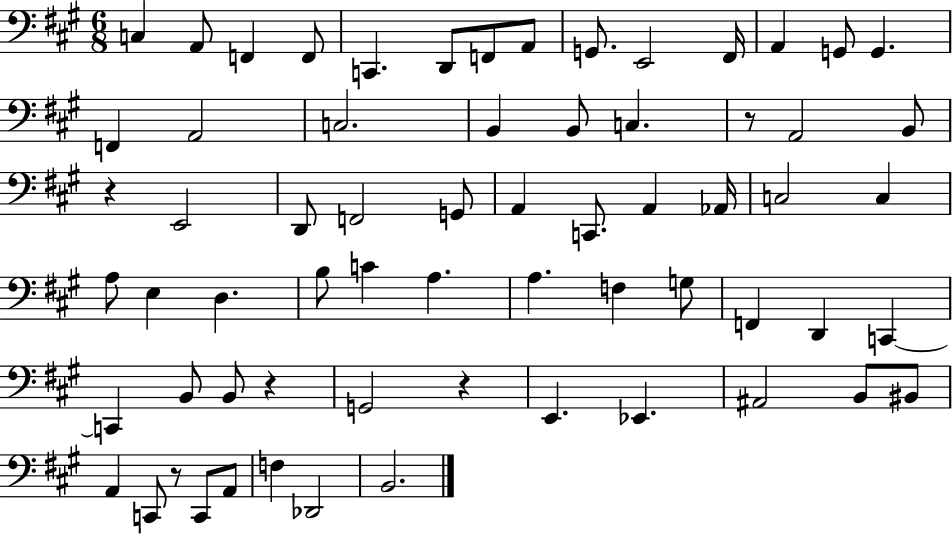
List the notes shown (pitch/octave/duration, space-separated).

C3/q A2/e F2/q F2/e C2/q. D2/e F2/e A2/e G2/e. E2/h F#2/s A2/q G2/e G2/q. F2/q A2/h C3/h. B2/q B2/e C3/q. R/e A2/h B2/e R/q E2/h D2/e F2/h G2/e A2/q C2/e. A2/q Ab2/s C3/h C3/q A3/e E3/q D3/q. B3/e C4/q A3/q. A3/q. F3/q G3/e F2/q D2/q C2/q C2/q B2/e B2/e R/q G2/h R/q E2/q. Eb2/q. A#2/h B2/e B#2/e A2/q C2/e R/e C2/e A2/e F3/q Db2/h B2/h.